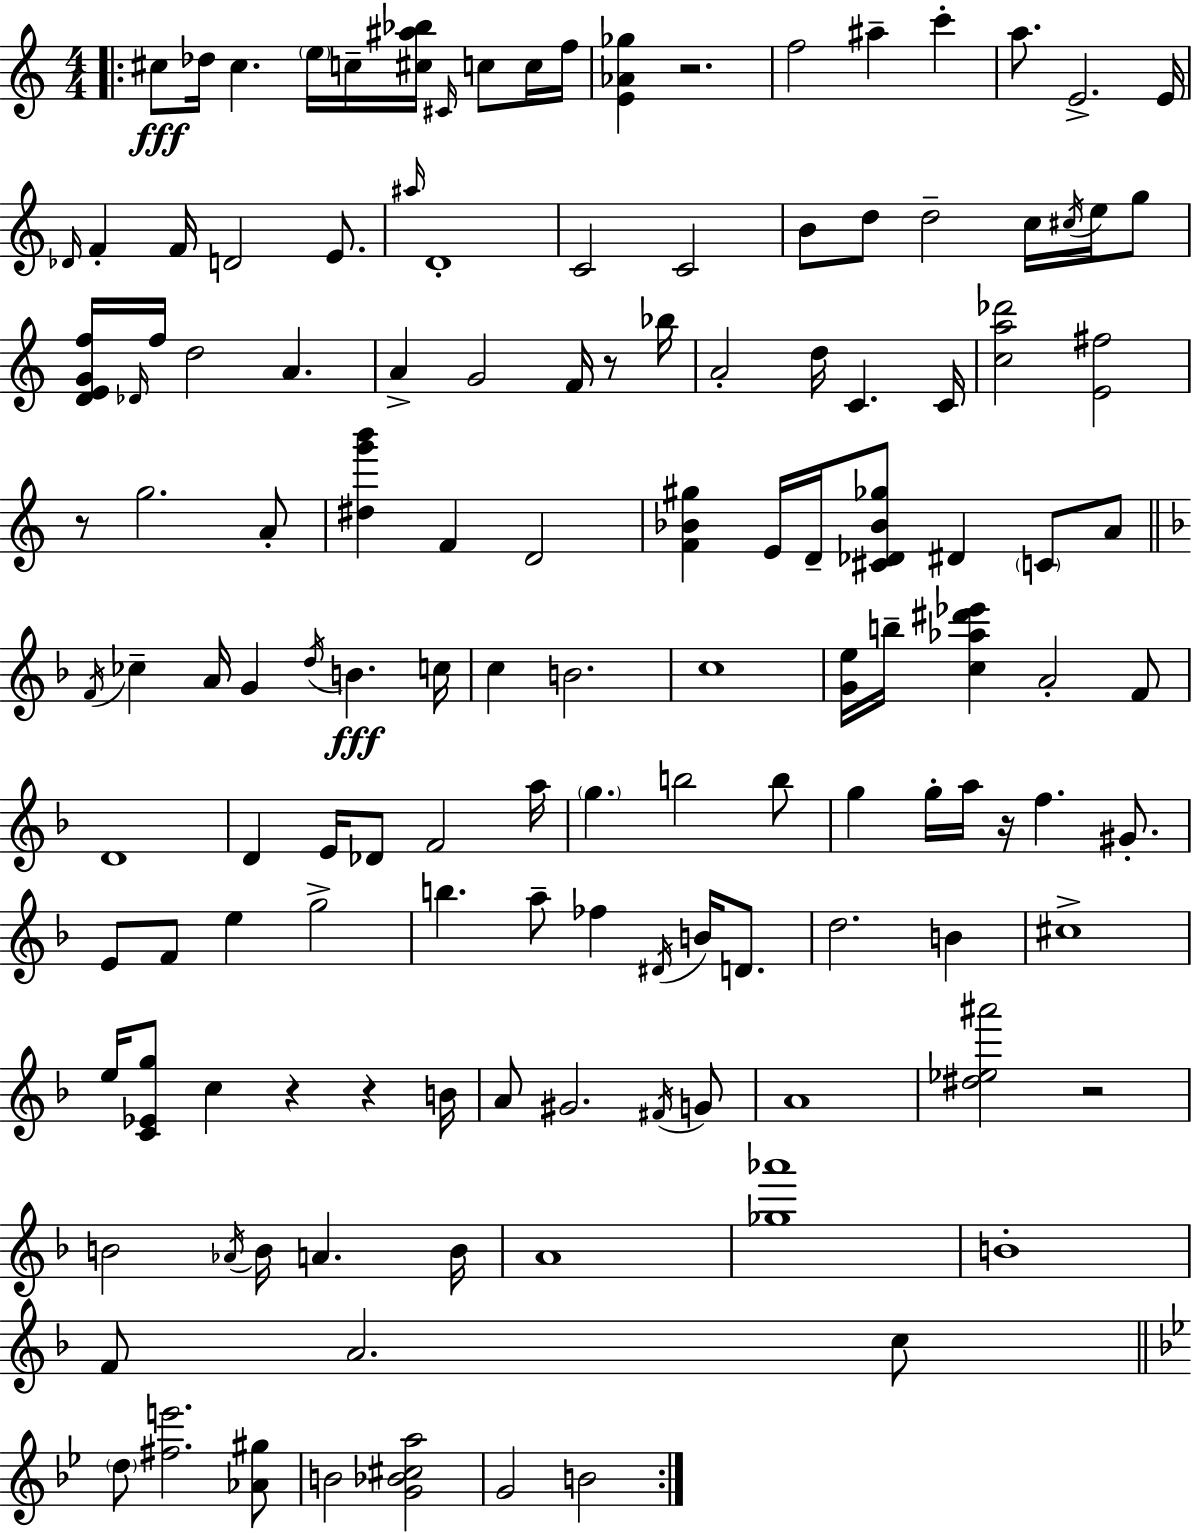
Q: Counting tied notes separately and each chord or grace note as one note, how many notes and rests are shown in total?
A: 137